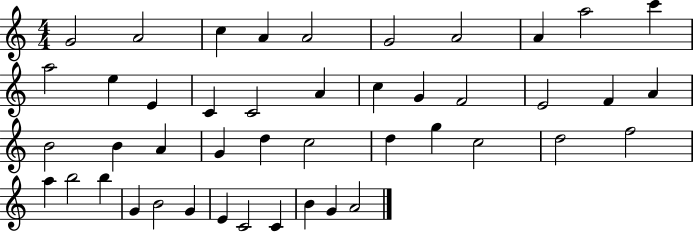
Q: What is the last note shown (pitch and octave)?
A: A4